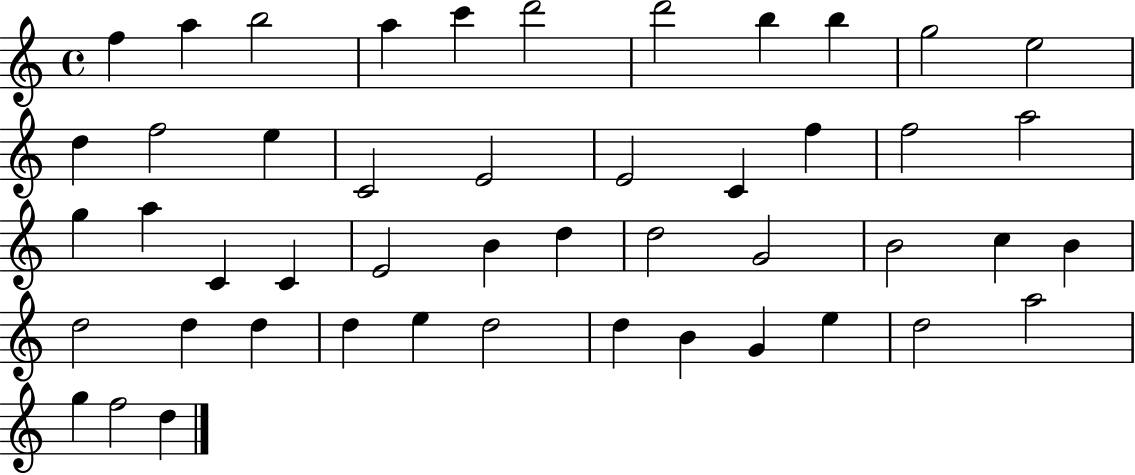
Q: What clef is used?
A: treble